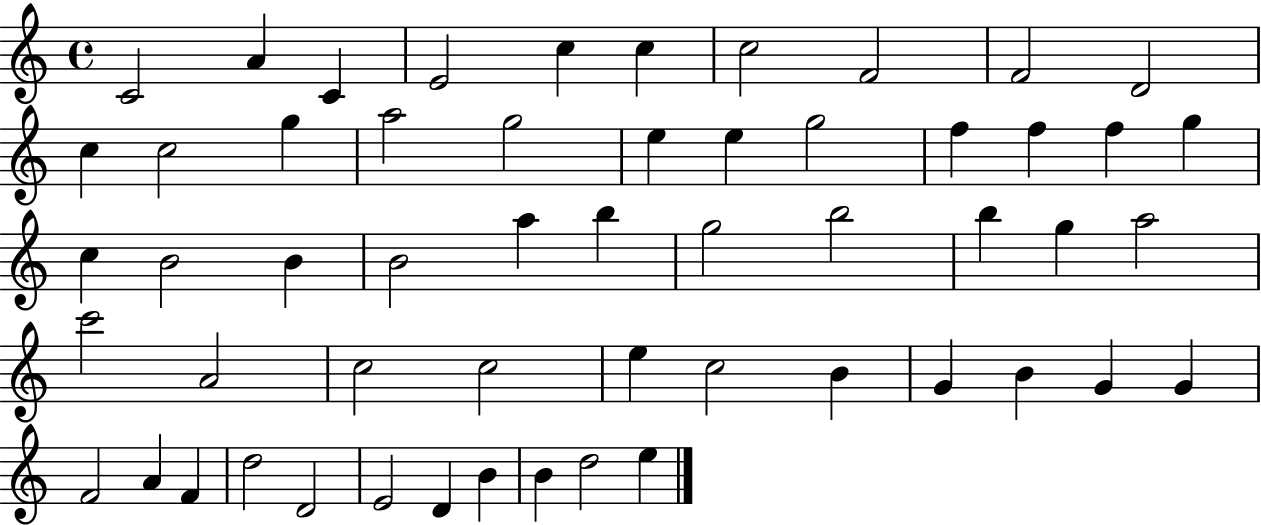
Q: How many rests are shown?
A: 0